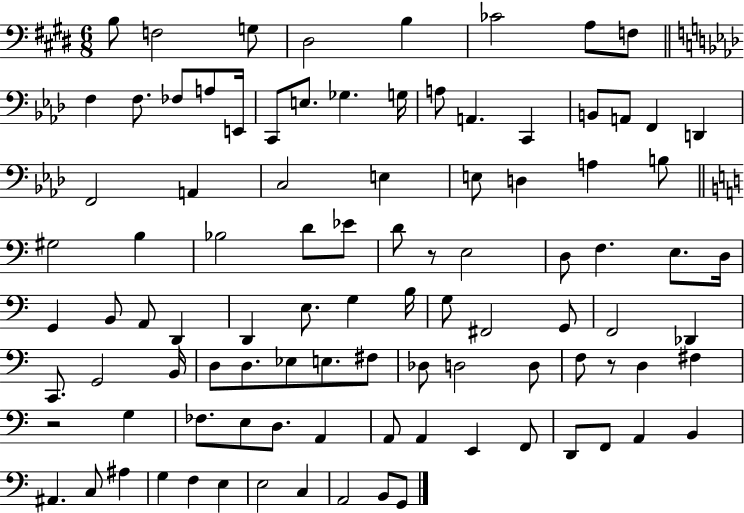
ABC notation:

X:1
T:
M:6/8
L:1/8
K:E clef=bass
B, =F,4 =G, | D,4 B,2 | _C4 A, =F, ||
K:Ab clef=bass
F,2 F,3/2 _F, =A, =E,,/2 | C,, =E,3/2 _G,3 =G,/2 | =A, =A,,3 C,,2 | =B,, =A,, F,,2 =D,,2 |
F,,4 =A,,2 | C,4 =E,2 | =E, =D,2 =A,2 =B, ||
K:C clef=bass
^G,4 B,2 | _B,4 D _E | D z E,4 | D, F,3 E,3/2 D,/2 |
G,,2 B,, A,, D,,2 | D,,2 E,3/2 G,2 B,/2 | G, ^F,,4 G,, | F,,4 _D,,2 |
C,,3/2 G,,4 B,,/2 | D, D,3/2 _E, =E,3/2 ^F, | _D, =D,4 =D, | F, z D,2 ^F,2 |
z4 G,2 | _F,3/2 E, D,3/2 A,,2 | A,, A,,2 E,,2 F,, | D,, F,, A,,2 B,,2 |
^A,,3 C, ^A,2 | G,2 F,2 E,2 | E,4 C,2 | A,,4 B,, G,, |]